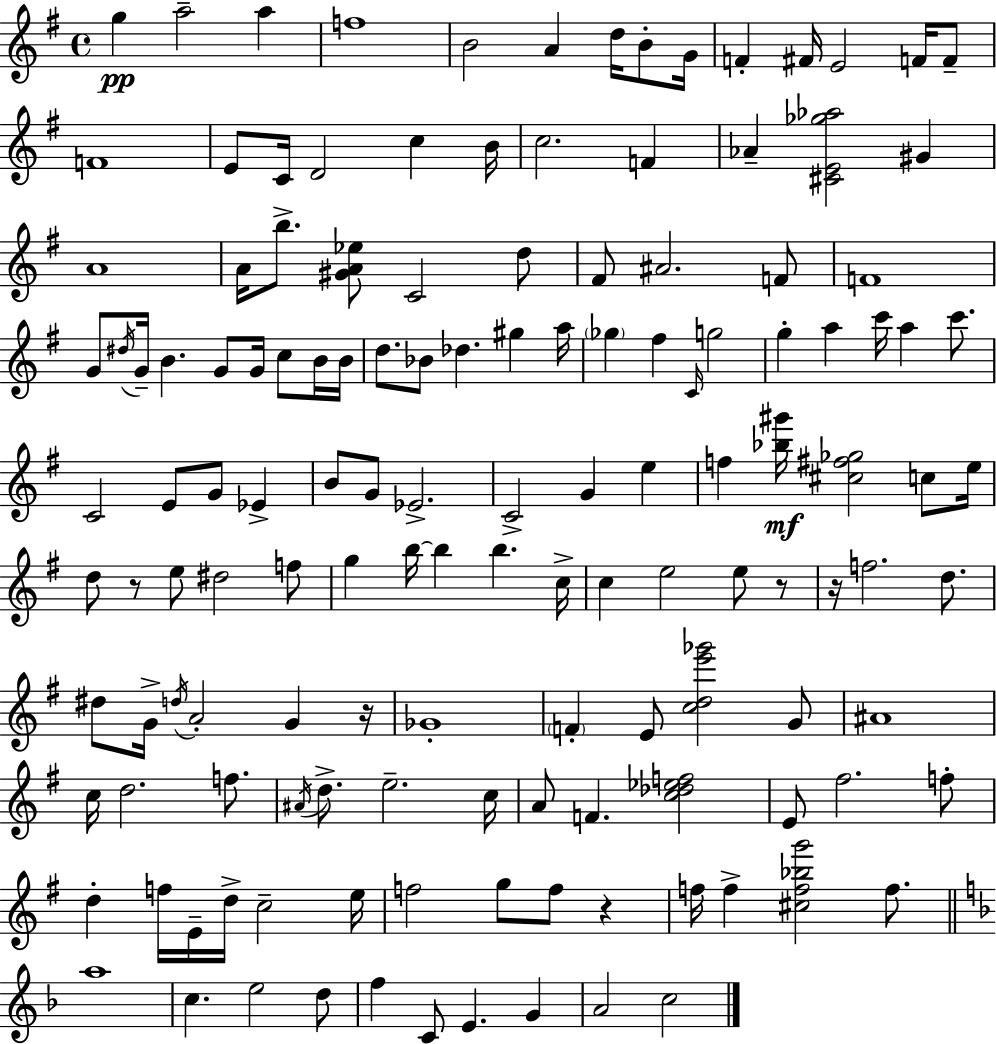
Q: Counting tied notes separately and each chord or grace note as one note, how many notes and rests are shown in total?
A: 139